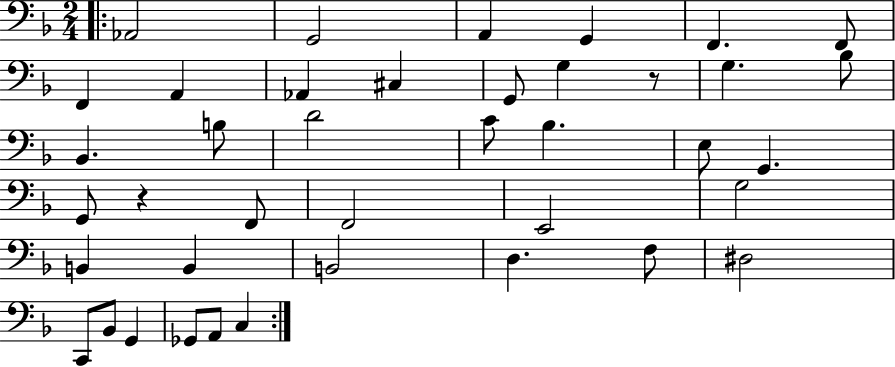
X:1
T:
M:2/4
L:1/8
K:F clef=bass
|: _A,,4 | G,,4 | A,,2 G,,2 | F,,3 F,, |
F,,2 A,,2 | _A,,2 ^C,2 | G,, G,2 z | G,3 B, |
B,,3 =B, | D4 | C B,3 | E, G,,3 |
G,, z2 F,, | F,,4 | E,,4 | G,4 |
=B,,2 =B,,2 | =B,,4 | D,3 F, | ^D,4 |
C,, B,, G,,2 | _G,, A,, C,2 :|